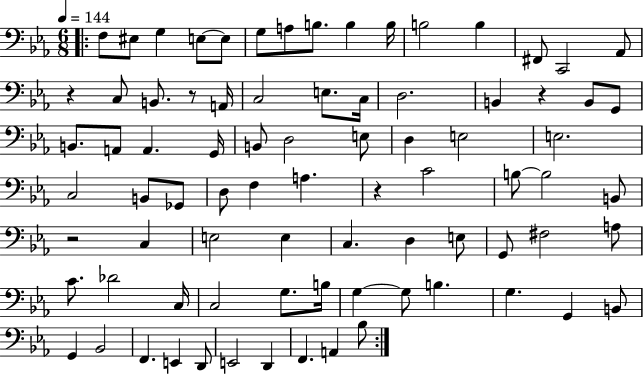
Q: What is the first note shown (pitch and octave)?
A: F3